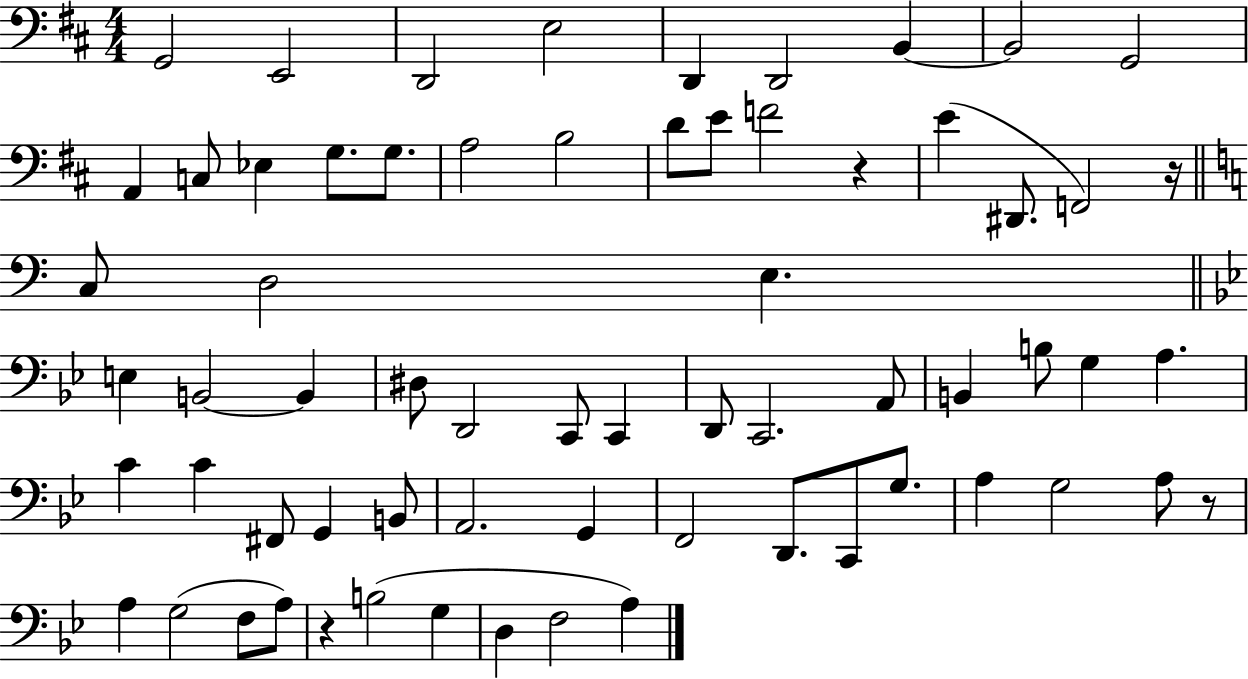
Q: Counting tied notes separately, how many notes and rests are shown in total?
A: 66